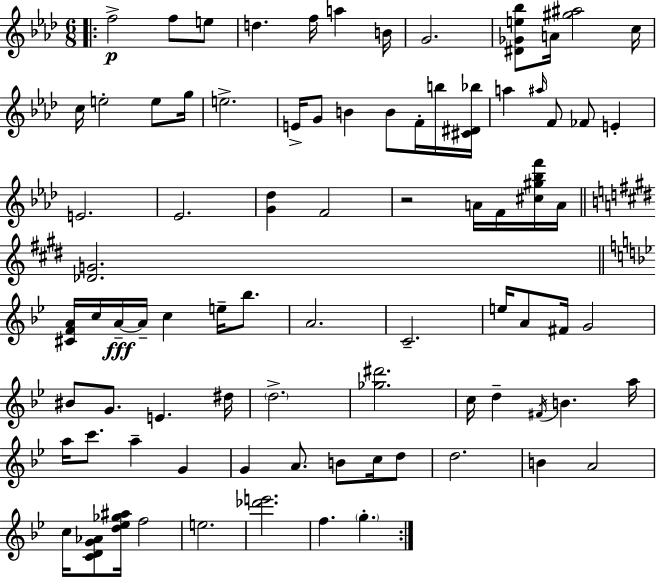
X:1
T:
M:6/8
L:1/8
K:Ab
|: !p!!accent!f4 f =e | =d3 f/2 =a2 =B/2 | G6 | [^D_G=eb] =A/2 [^g^a]4 c/2 |
c/2 .=e4 =e g/2 | !accent!=e6 | !accent!=E/2 G =B2 =B .F/2 =b/2 [^C^D_b]/2 | =a2 {^a/2} F _F .=E2 |
=E6 | E6 | [Gd]2 F4 | z4 =A/2 F/2 [^c^gbf']/2 =A/2 ||
K:E
[_D=G]6 ||
K:Gm
[^CFA]/2 =c/2 !fff!!tenuto!A/2- !tenuto!A/2 =c2 !tenuto!=e/2 b3/2 | A6 | !tenuto!C6 | =e/2 A ^F/2 G4 |
^B G3/2 =E3 ^d/2 | !accent!d6 | [_g^d']6 | c/2 !tenuto!d2 {/^F/2} =B3 a/2 |
a/2 c'3/2 !tenuto!a2 G2 | G2 A3/2 =B c/2 d | d6 | =B2 A4 |
c/2 [CDG_A] [de_g^a]/2 f4 | =e6 | [_d'=e']6 | f3 .g3 :|